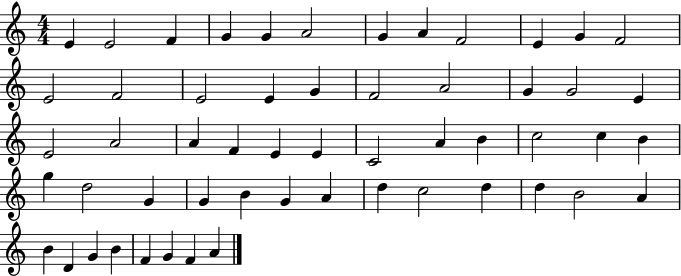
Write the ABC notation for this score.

X:1
T:
M:4/4
L:1/8
K:C
E2 E4 F2 | G2 G2 A4 | G2 A2 F4 | E2 G2 F4 |
E4 F4 | E4 E2 G2 | F4 A4 | G2 G4 E2 |
E4 A4 | A2 F2 E2 E2 | C4 A2 B2 | c4 c2 B2 |
g2 d4 G2 | G2 B2 G2 A2 | d2 c4 d2 | d2 B4 A2 |
B2 D2 G2 B2 | F2 G2 F2 A2 |]